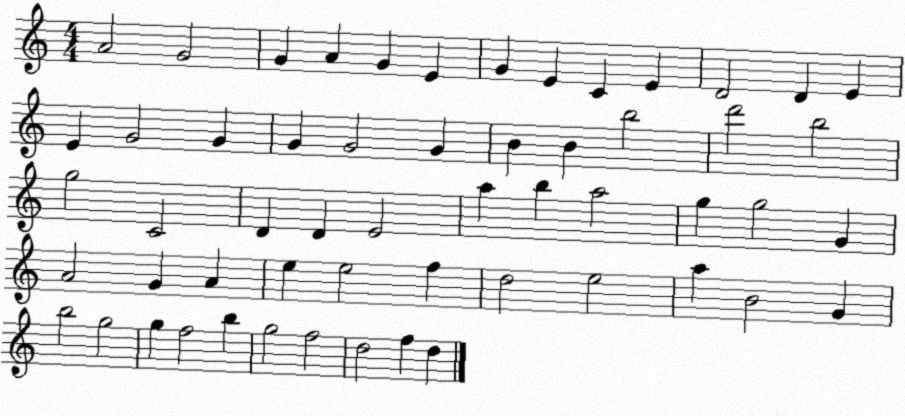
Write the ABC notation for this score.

X:1
T:
M:4/4
L:1/8
K:C
A4 G4 | G2 A2 G2 E2 | G2 E2 C2 E2 | D4 D2 E2 |
E2 G4 G2 | G2 G4 G2 | B2 B2 b4 | d'4 b4 |
g4 C4 | D2 D2 E4 | a2 b2 a4 | g2 g4 G2 |
A4 G2 A2 | e2 e4 f2 | d4 e4 | a2 B4 G2 |
b4 g4 | g2 f4 b2 | g4 f4 | d4 f2 d2 |]